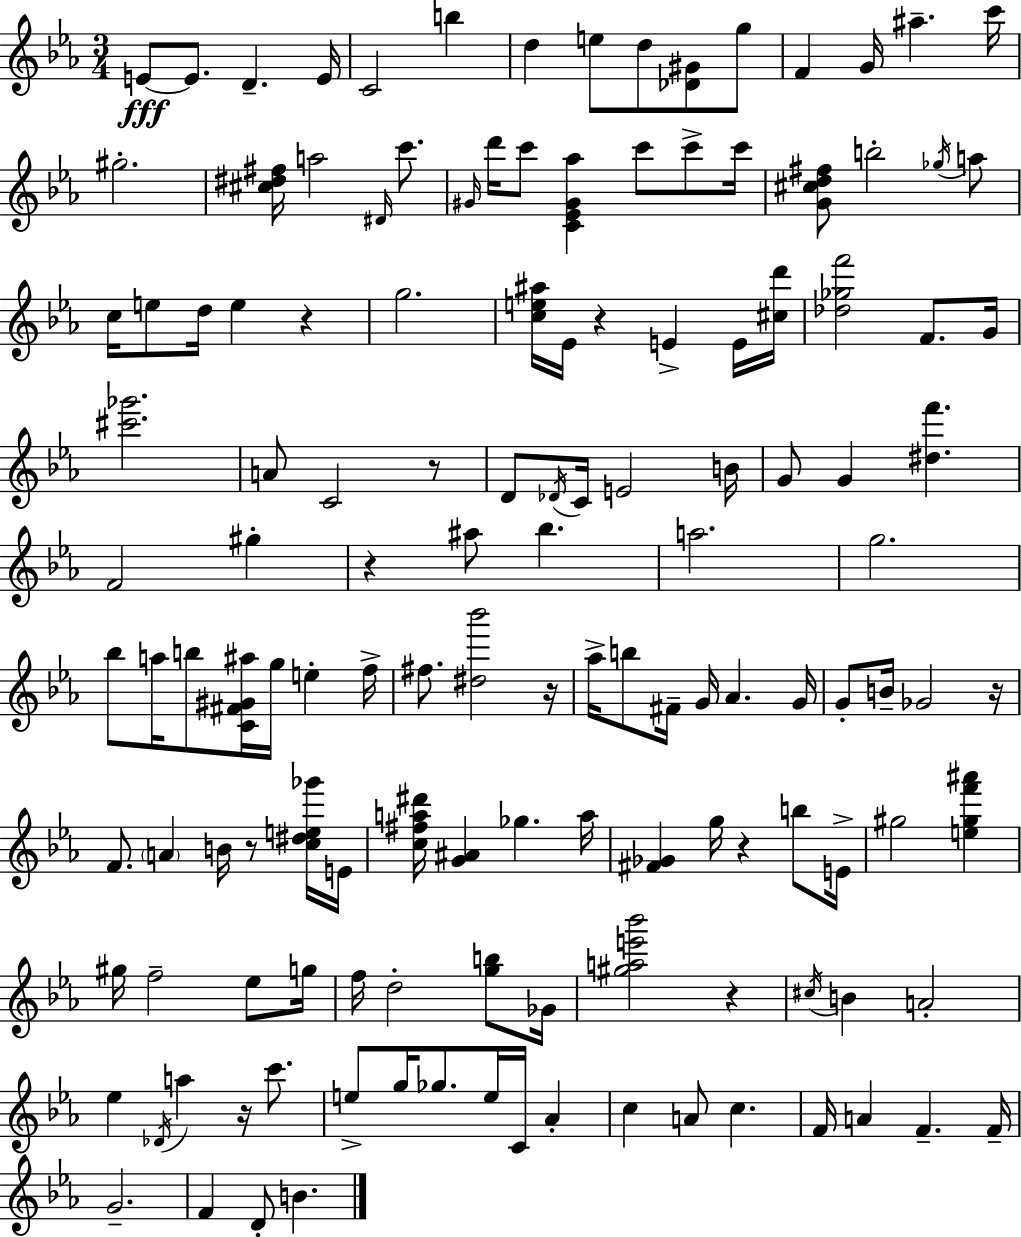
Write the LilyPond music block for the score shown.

{
  \clef treble
  \numericTimeSignature
  \time 3/4
  \key ees \major
  e'8~\fff e'8. d'4.-- e'16 | c'2 b''4 | d''4 e''8 d''8 <des' gis'>8 g''8 | f'4 g'16 ais''4.-- c'''16 | \break gis''2.-. | <cis'' dis'' fis''>16 a''2 \grace { dis'16 } c'''8. | \grace { gis'16 } d'''16 c'''8 <c' ees' gis' aes''>4 c'''8 c'''8-> c'''16 | <g' cis'' d'' fis''>8 b''2-. \acciaccatura { ges''16 } a''8 | \break c''16 e''8 d''16 e''4 r4 | g''2. | <c'' e'' ais''>16 ees'16 r4 e'4-> e'16 <cis'' d'''>16 | <des'' ges'' f'''>2 f'8. g'16 | \break <cis''' ges'''>2. | a'8 c'2 r8 | d'8 \acciaccatura { des'16 } c'16 e'2 b'16 | g'8 g'4 <dis'' f'''>4. | \break f'2 gis''4-. | r4 ais''8 bes''4. | a''2. | g''2. | \break bes''8 a''16 b''8 <c' fis' gis' ais''>16 g''16 e''4-. f''16-> | fis''8. <dis'' bes'''>2 r16 | aes''16-> b''8 fis'16-- g'16 aes'4. g'16 | g'8-. b'16-- ges'2 r16 | \break f'8. \parenthesize a'4 b'16 r8 <c'' dis'' e'' ges'''>16 e'16 | <c'' fis'' a'' dis'''>16 <g' ais'>4 ges''4. a''16 | <fis' ges'>4 g''16 r4 b''8 e'16-> | gis''2 <e'' gis'' f''' ais'''>4 | \break gis''16 f''2-- ees''8 g''16 | f''16 d''2-. <g'' b''>8 ges'16 | <gis'' a'' e''' bes'''>2 r4 | \acciaccatura { cis''16 } b'4 a'2-. | \break ees''4 \acciaccatura { des'16 } a''4 r16 c'''8. | e''8-> g''16 ges''8. e''16 c'16 aes'4-. | c''4 a'8 c''4. | f'16 a'4 f'4.-- f'16-- | \break g'2.-- | f'4 d'8-. b'4. | \bar "|."
}